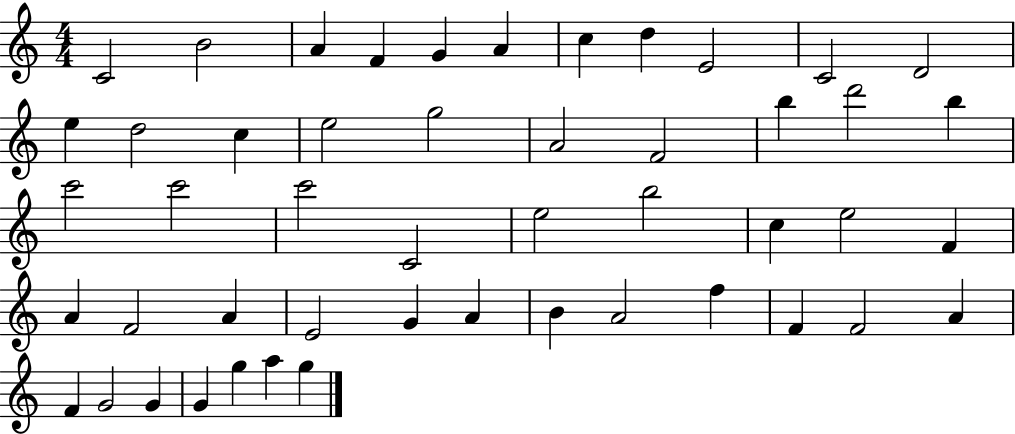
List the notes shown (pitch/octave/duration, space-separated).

C4/h B4/h A4/q F4/q G4/q A4/q C5/q D5/q E4/h C4/h D4/h E5/q D5/h C5/q E5/h G5/h A4/h F4/h B5/q D6/h B5/q C6/h C6/h C6/h C4/h E5/h B5/h C5/q E5/h F4/q A4/q F4/h A4/q E4/h G4/q A4/q B4/q A4/h F5/q F4/q F4/h A4/q F4/q G4/h G4/q G4/q G5/q A5/q G5/q